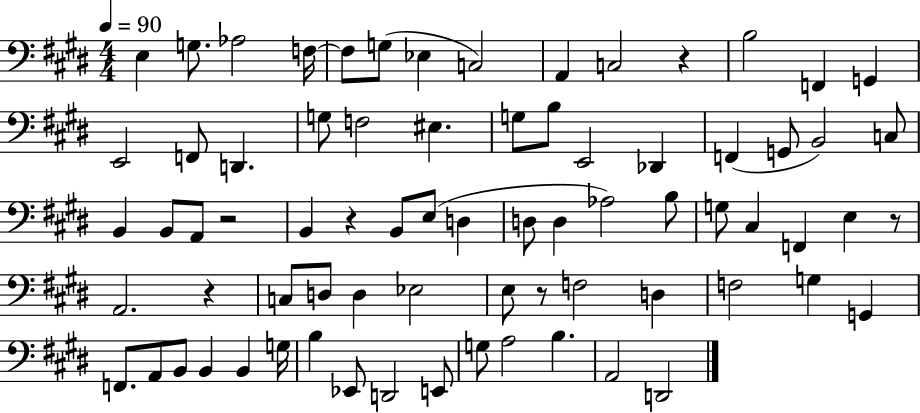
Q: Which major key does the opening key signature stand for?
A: E major